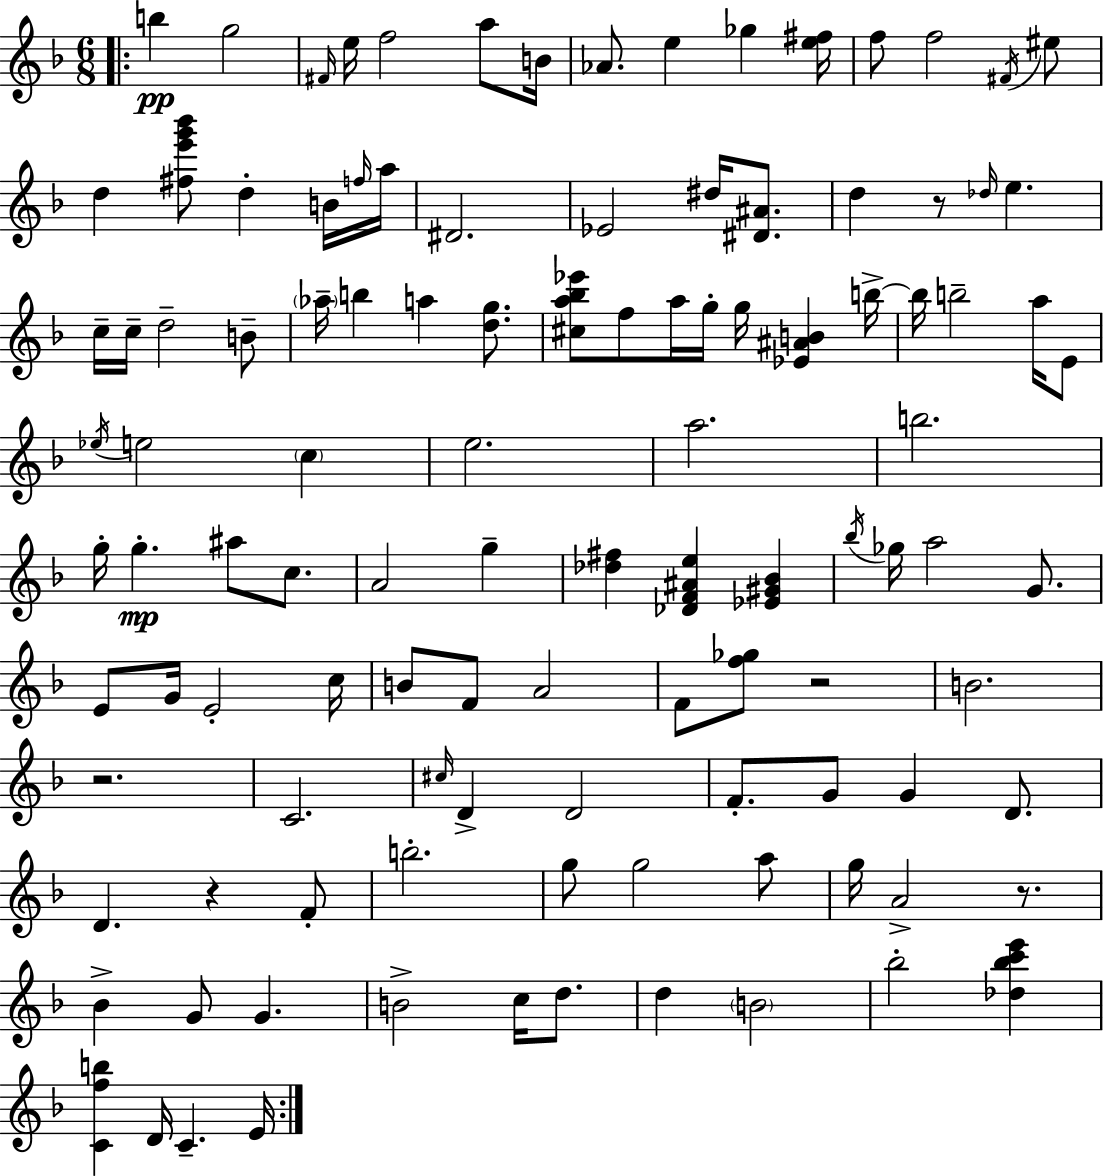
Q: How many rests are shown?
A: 5